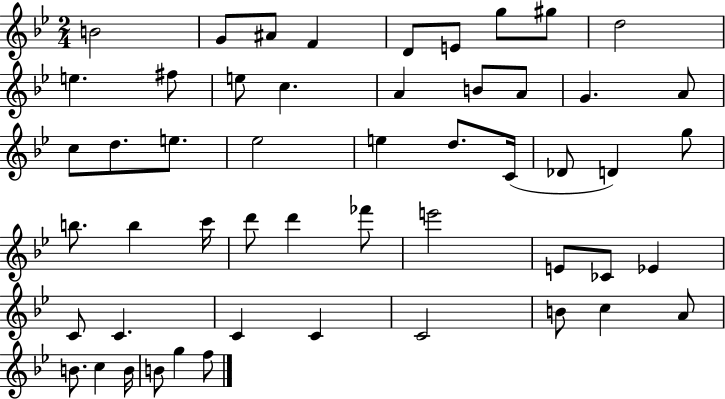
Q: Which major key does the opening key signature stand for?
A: Bb major